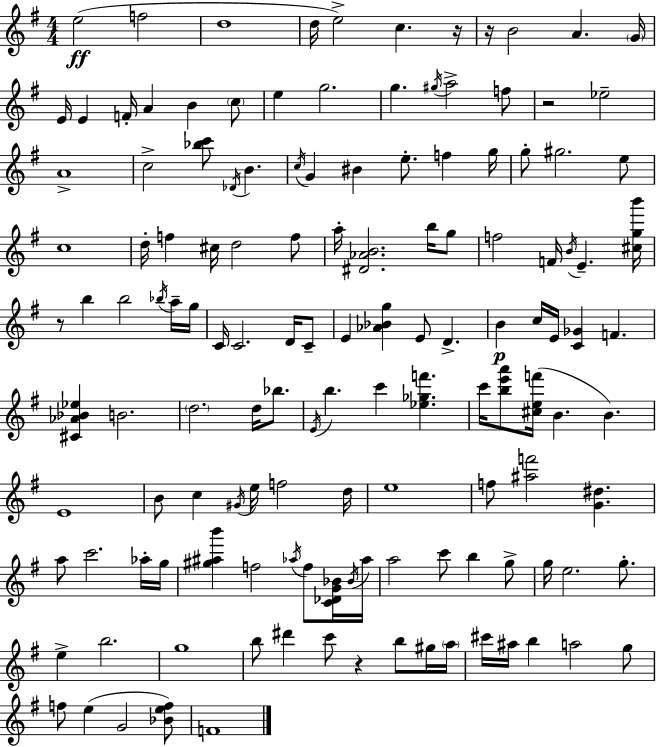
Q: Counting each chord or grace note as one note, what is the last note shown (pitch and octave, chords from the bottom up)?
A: F4